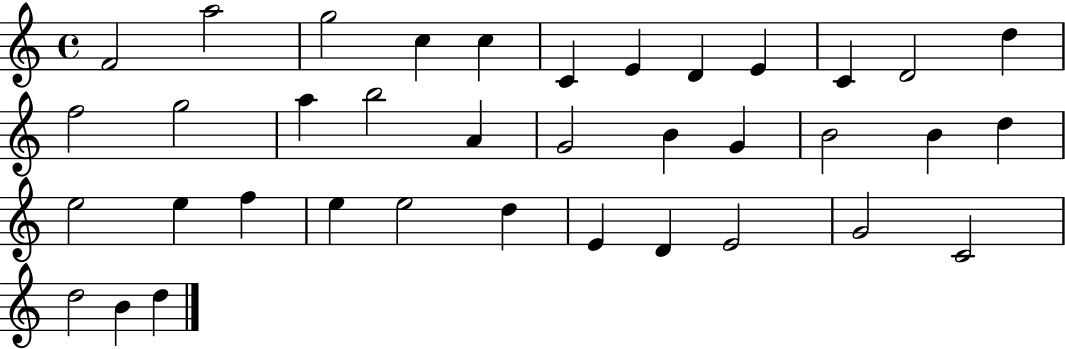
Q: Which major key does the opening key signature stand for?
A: C major